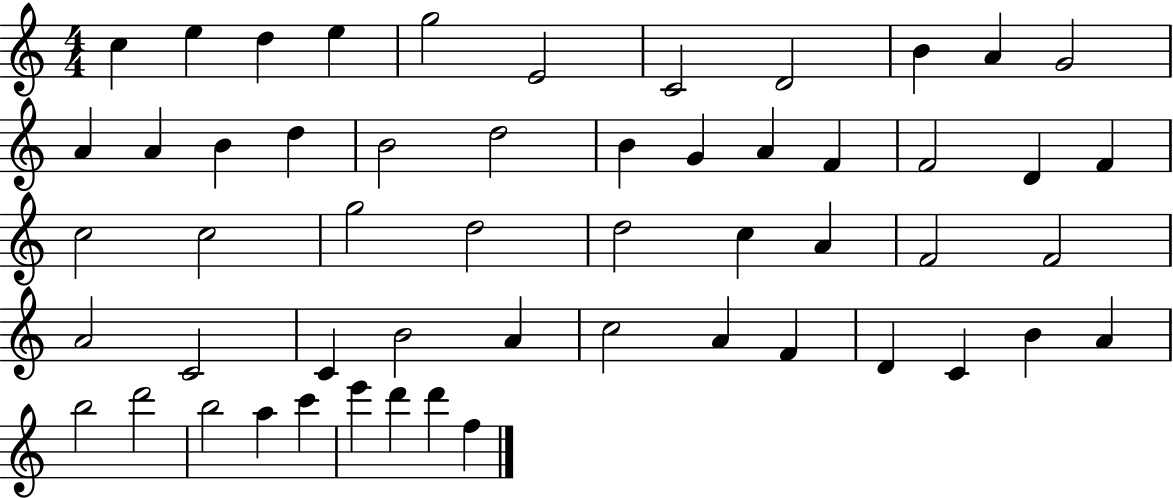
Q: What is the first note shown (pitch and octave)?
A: C5